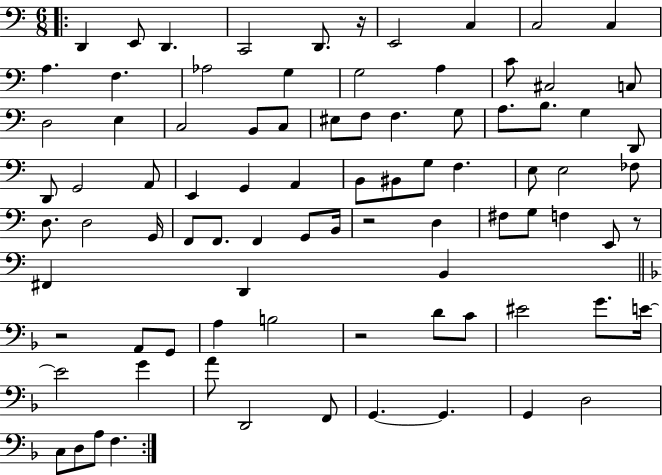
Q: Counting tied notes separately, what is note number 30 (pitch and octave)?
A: G3